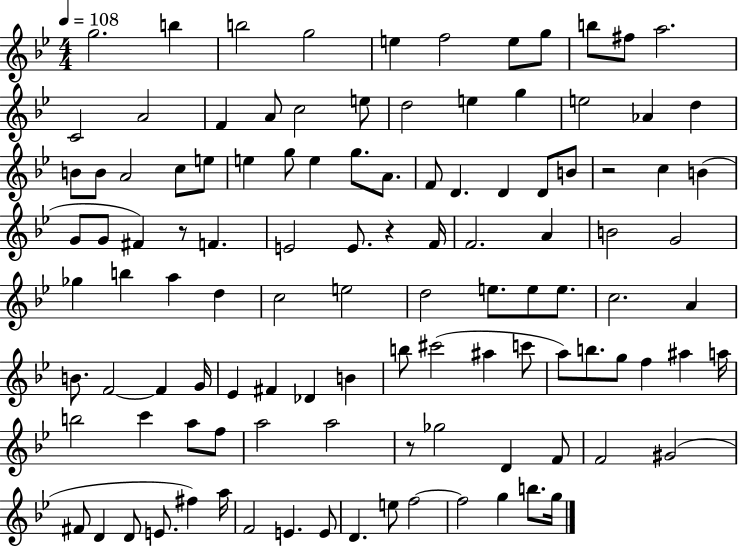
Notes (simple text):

G5/h. B5/q B5/h G5/h E5/q F5/h E5/e G5/e B5/e F#5/e A5/h. C4/h A4/h F4/q A4/e C5/h E5/e D5/h E5/q G5/q E5/h Ab4/q D5/q B4/e B4/e A4/h C5/e E5/e E5/q G5/e E5/q G5/e. A4/e. F4/e D4/q. D4/q D4/e B4/e R/h C5/q B4/q G4/e G4/e F#4/q R/e F4/q. E4/h E4/e. R/q F4/s F4/h. A4/q B4/h G4/h Gb5/q B5/q A5/q D5/q C5/h E5/h D5/h E5/e. E5/e E5/e. C5/h. A4/q B4/e. F4/h F4/q G4/s Eb4/q F#4/q Db4/q B4/q B5/e C#6/h A#5/q C6/e A5/e B5/e. G5/e F5/q A#5/q A5/s B5/h C6/q A5/e F5/e A5/h A5/h R/e Gb5/h D4/q F4/e F4/h G#4/h F#4/e D4/q D4/e E4/e. F#5/q A5/s F4/h E4/q. E4/e D4/q. E5/e F5/h F5/h G5/q B5/e. G5/s